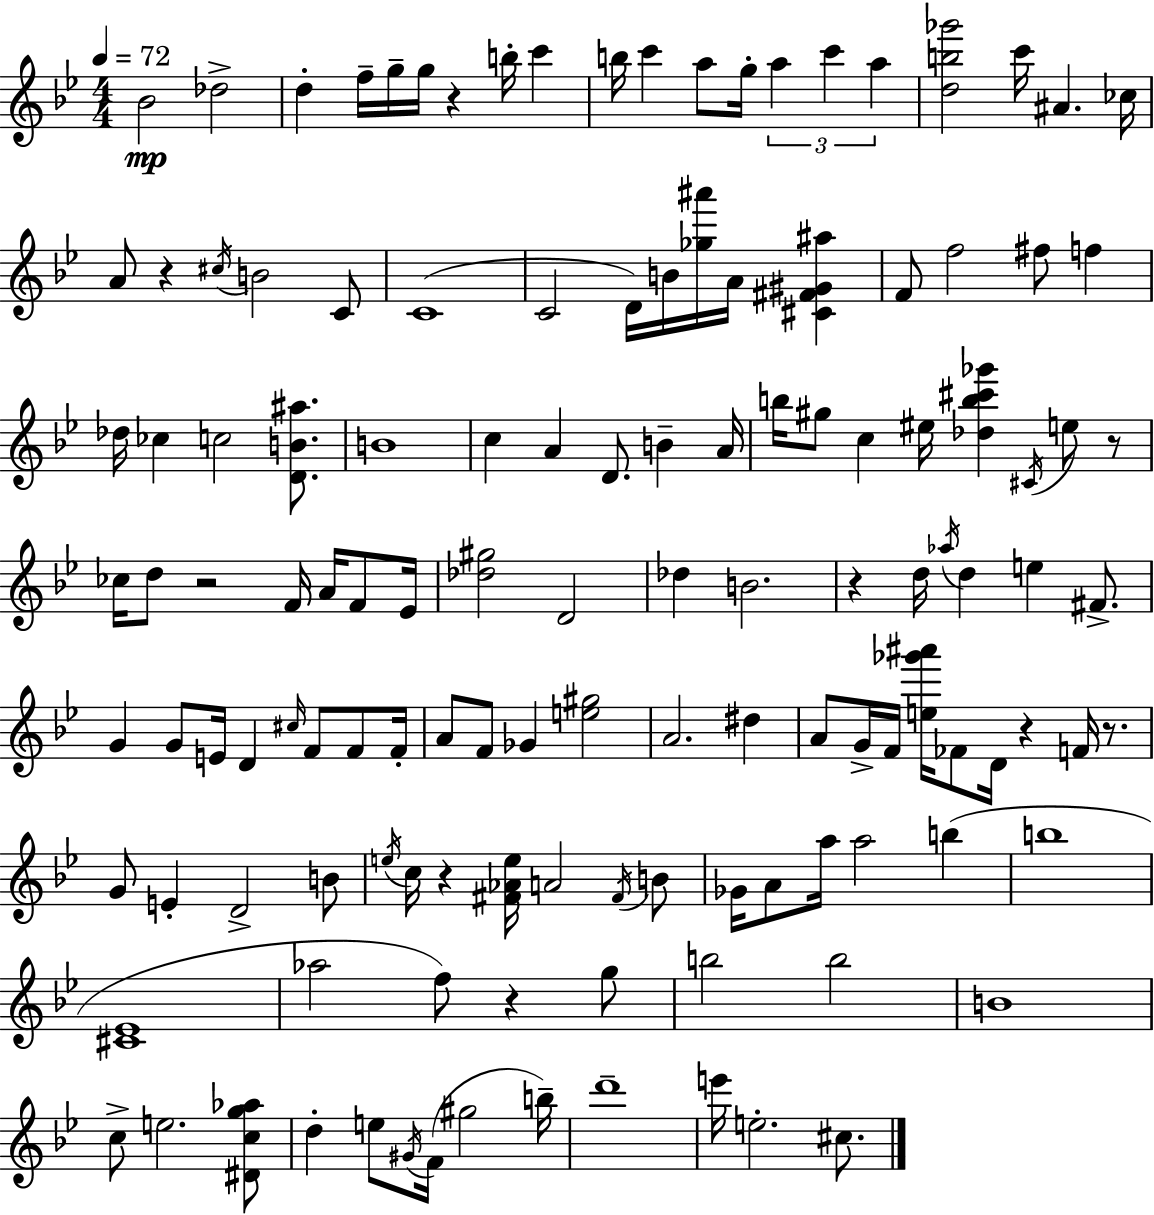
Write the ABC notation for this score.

X:1
T:
M:4/4
L:1/8
Q:1/4=72
K:Gm
!mp!B4 !accent!_d4 | .d2 !tenuto!f/2 !tenuto!g/2 g/2 z2 .=b/2 c'2 | =b/2 c'2 a .g/2 (3a2 c'2 a2 | [d=b_g']4 c'/2 ^A3 _c/2 |
A z2 {/^c/2} =B4 =C | (C8 | C4 D/2) =B/2 [_g^a']/2 =A/2 [^C^F^G^a]2 | F f4 ^f =f2 |
_d/2 _c2 =c4 [=D=B^a]3/2 | =B8 | c2 A2 D3/2 !tenuto!=B2 A/2 | =b/2 ^g c2 ^e/2 [_d=b^c'_g']2 {/^C/2} =e z |
_c/2 d z4 F/2 A/2 F E/2 | [_d^g]4 =D4 | _d2 =B6 | z2 d/2 {/_a/2} d2 =e2 !accent!^F3/2 |
G2 G =E/2 D2 {^c/2} F F .F/2 | A F _G2 [=e^g]4 | A6 ^d2 | A !accent!G/2 F/2 [=e_g'^a']/2 _F D/2 z2 =F/2 z3/2 |
G .=E2 !accent!D4 =B | {/=e/2} c/2 z2 [^F_A=e]/2 =A4 {/^F/2} =B | _G/2 A a/2 a4 (=b2 | =b8 |
[^CE]8 | _a4 f) z2 g | =b4 =b4 | =B8 |
!accent!c =e6 [^Dcg_a] | .d2 =e {/^G/2} (F/2 ^g4 !tenuto!=b/2) | !tenuto!d'8 | =e'/2 .=e6 ^c3/2 |]